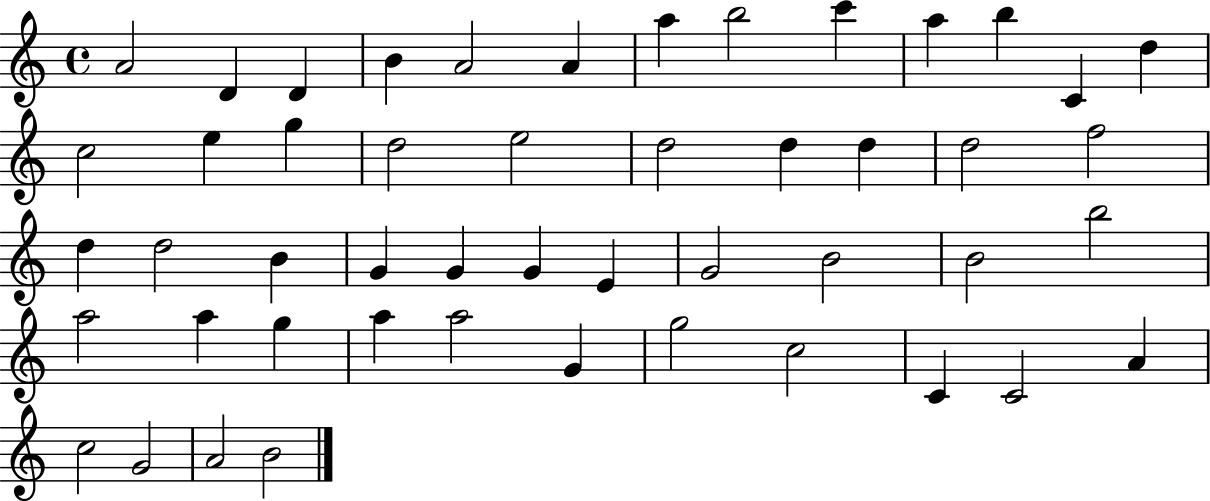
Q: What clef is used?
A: treble